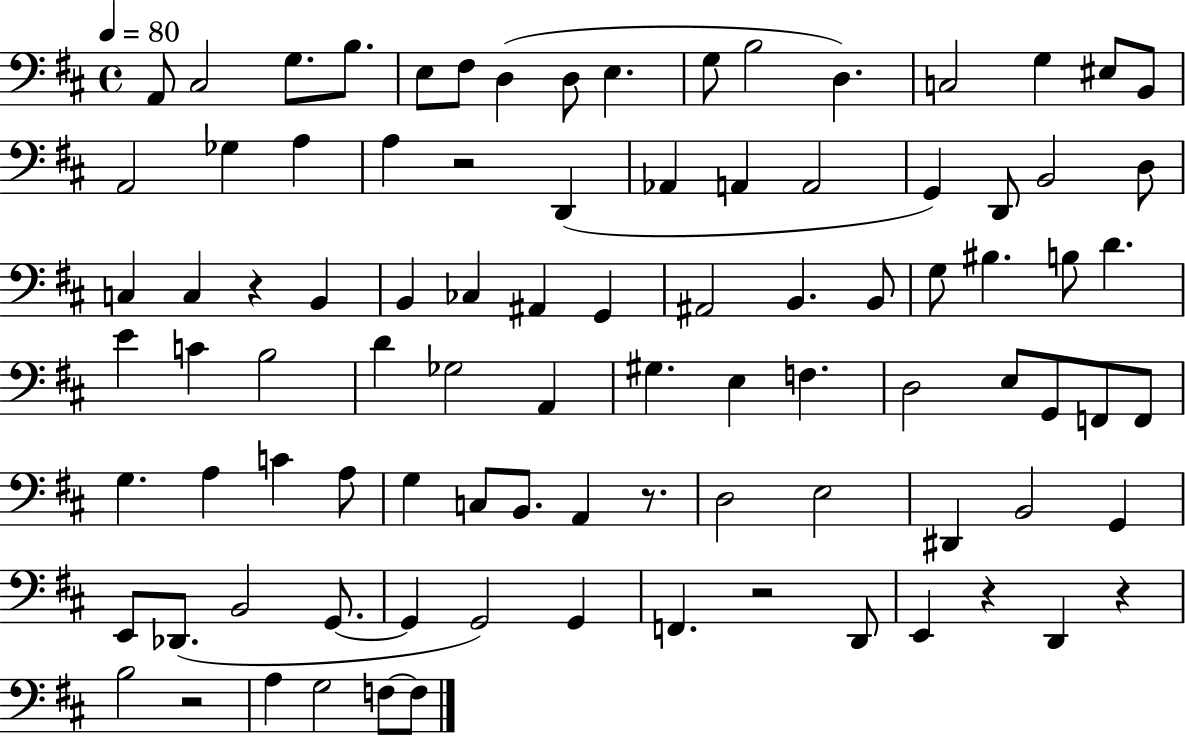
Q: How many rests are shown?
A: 7